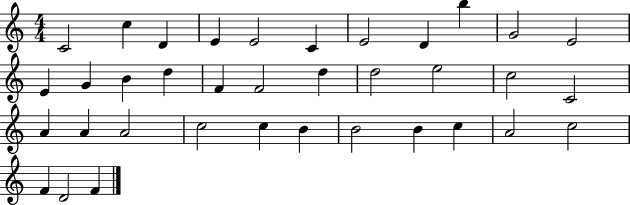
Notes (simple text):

C4/h C5/q D4/q E4/q E4/h C4/q E4/h D4/q B5/q G4/h E4/h E4/q G4/q B4/q D5/q F4/q F4/h D5/q D5/h E5/h C5/h C4/h A4/q A4/q A4/h C5/h C5/q B4/q B4/h B4/q C5/q A4/h C5/h F4/q D4/h F4/q